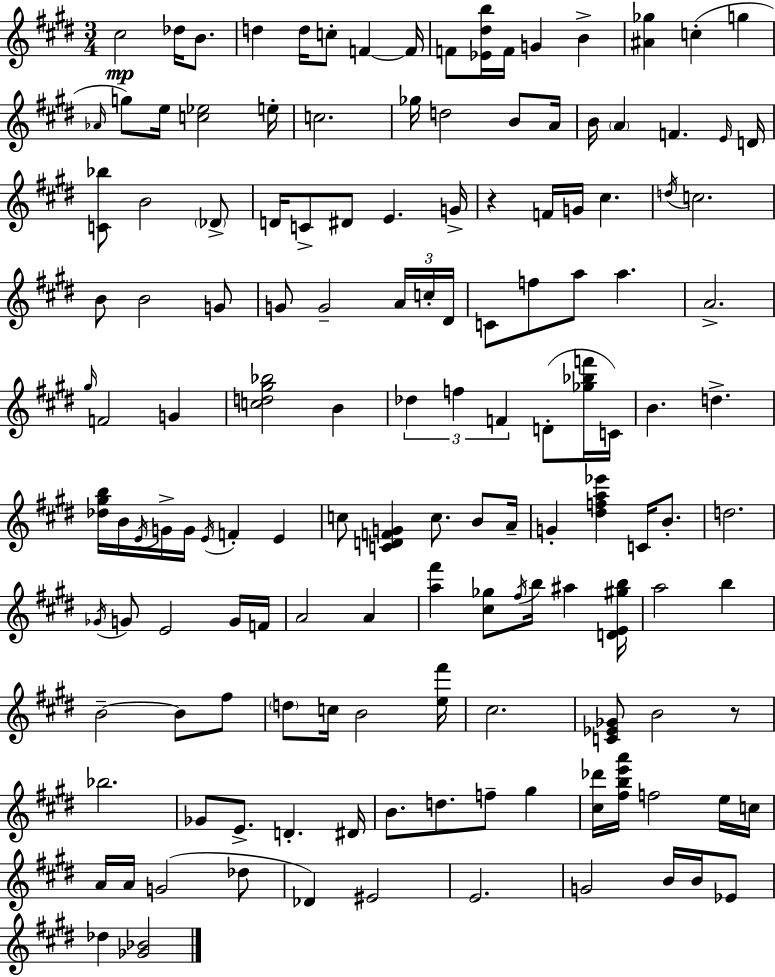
C#5/h Db5/s B4/e. D5/q D5/s C5/e F4/q F4/s F4/e [Eb4,D#5,B5]/s F4/s G4/q B4/q [A#4,Gb5]/q C5/q G5/q {Ab4/s} G5/e E5/s [C5,Eb5]/h E5/s C5/h. Gb5/s D5/h B4/e A4/s B4/s A4/q F4/q. {E4/s} D4/s [C4,Bb5]/e B4/h Db4/e D4/s C4/e D#4/e E4/q. G4/s R/q F4/s G4/s C#5/q. {D5/s} C5/h. B4/e B4/h G4/e G4/e G4/h 3(A4/s C5/s D#4/s) C4/e F5/e A5/e A5/q. A4/h. {G#5/s} F4/h G4/q [C5,D5,G#5,Bb5]/h B4/q 3(Db5/q F5/q F4/q) D4/e [Gb5,Bb5,F6]/s C4/s B4/q. D5/q. [Db5,G#5,B5]/s B4/s {E4/s} G4/s G4/s {E4/s} F4/q E4/q C5/e [C4,D4,F4,G4]/q C5/e. B4/e A4/s G4/q [D#5,F5,A5,Eb6]/q C4/s B4/e. D5/h. {Gb4/s} G4/e E4/h G4/s F4/s A4/h A4/q [A5,F#6]/q [C#5,Gb5]/e {F#5/s} B5/s A#5/q [D4,E4,G#5,B5]/s A5/h B5/q B4/h B4/e F#5/e D5/e C5/s B4/h [E5,F#6]/s C#5/h. [C4,Eb4,Gb4]/e B4/h R/e Bb5/h. Gb4/e E4/e. D4/q. D#4/s B4/e. D5/e. F5/e G#5/q [C#5,Db6]/s [F#5,B5,E6,A6]/s F5/h E5/s C5/s A4/s A4/s G4/h Db5/e Db4/q E#4/h E4/h. G4/h B4/s B4/s Eb4/e Db5/q [Gb4,Bb4]/h